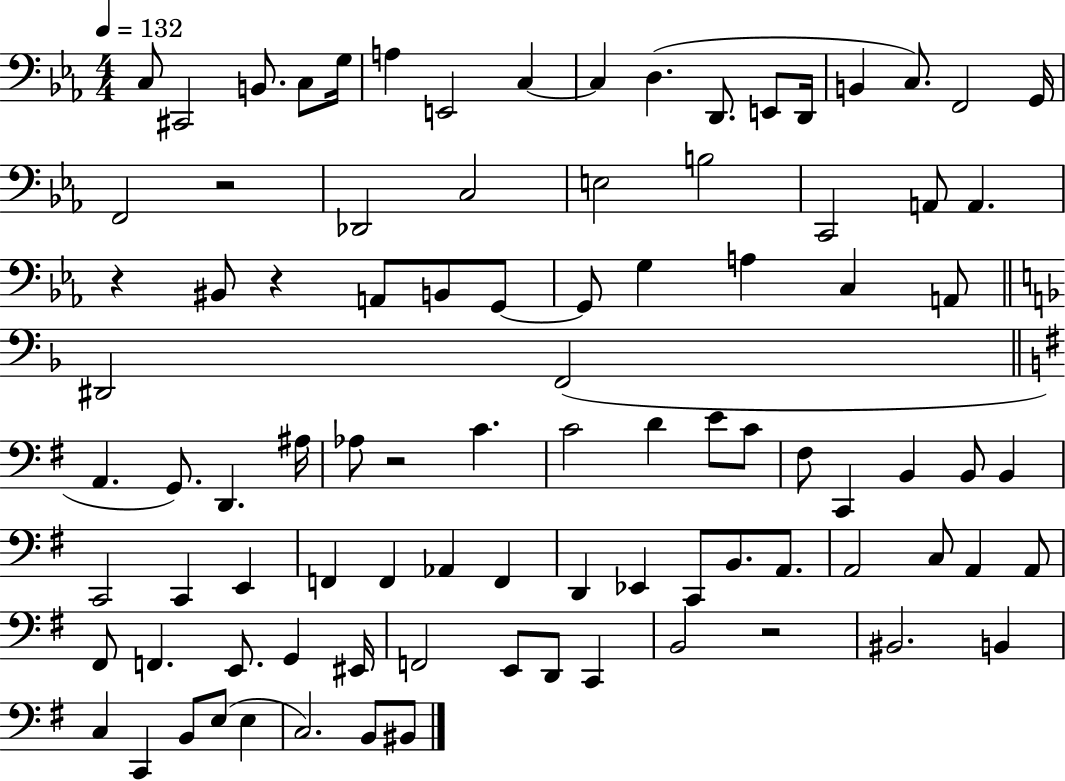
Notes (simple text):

C3/e C#2/h B2/e. C3/e G3/s A3/q E2/h C3/q C3/q D3/q. D2/e. E2/e D2/s B2/q C3/e. F2/h G2/s F2/h R/h Db2/h C3/h E3/h B3/h C2/h A2/e A2/q. R/q B#2/e R/q A2/e B2/e G2/e G2/e G3/q A3/q C3/q A2/e D#2/h F2/h A2/q. G2/e. D2/q. A#3/s Ab3/e R/h C4/q. C4/h D4/q E4/e C4/e F#3/e C2/q B2/q B2/e B2/q C2/h C2/q E2/q F2/q F2/q Ab2/q F2/q D2/q Eb2/q C2/e B2/e. A2/e. A2/h C3/e A2/q A2/e F#2/e F2/q. E2/e. G2/q E#2/s F2/h E2/e D2/e C2/q B2/h R/h B#2/h. B2/q C3/q C2/q B2/e E3/e E3/q C3/h. B2/e B#2/e